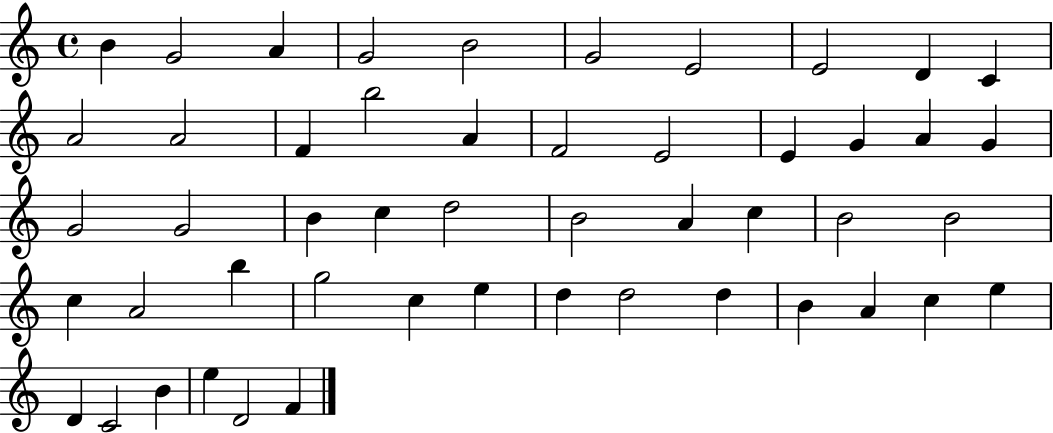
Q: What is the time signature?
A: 4/4